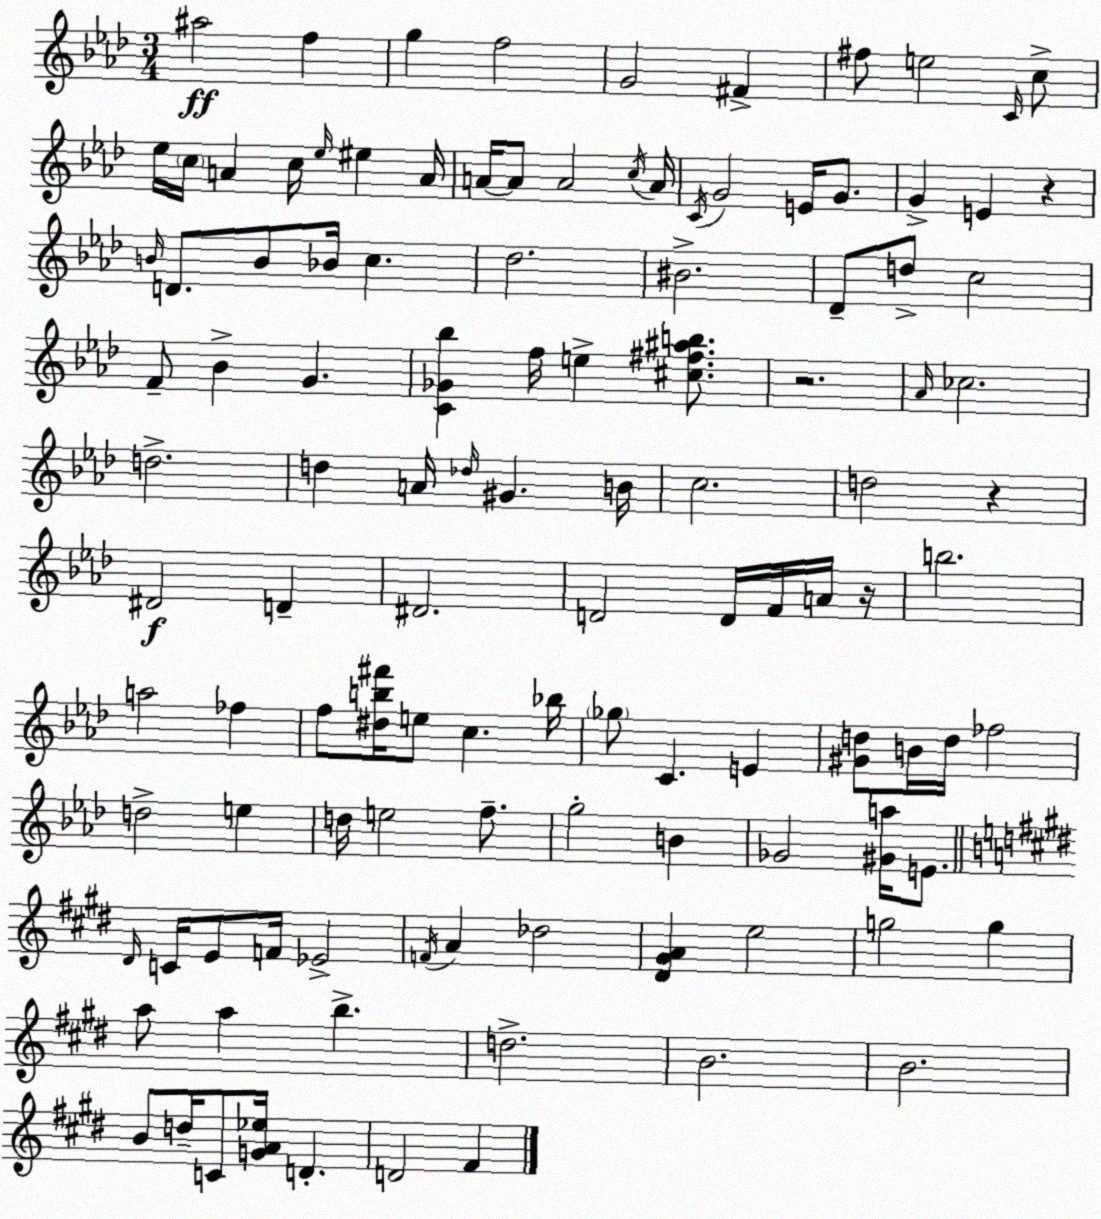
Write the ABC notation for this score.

X:1
T:
M:3/4
L:1/8
K:Ab
!ff!^a4 f2 | g2 f4 | G4 !accent!^F2 | ^f =e4 {C/2} !accent!c |
e/2 c/2 =A2 c/2 {e/2} ^e2 =A/2 | =A/2- =A =A4 {/c/2} =A/2 | {/C/2} G4 =E/2 G3/2 | !accent!G2 =E2 z2 |
{=B/2} =D3/2 =B _B/2 c3 | d6 | !accent!^B6 | !tenuto!D !accent!=d c4 |
!tenuto!F !accent!B2 G3 | [C_Gb]2 f/2 !accent!=e2 [^c^f^a=b]3/2 | z6 | {A/2} _c6 |
!accent!=d6 | =d2 =A/2 {_d/2} ^G3 =B/2 | c6 | =d4 z2 |
!f!^D4 !tenuto!=D2 | ^D6 | =D4 =D/2 F/2 =A/2 z/2 | =b6 |
=a4 _f2 | f [^d=b^f']/2 =e c3 _b/2 | _g C3 =E2 | [^G=d] =B/2 =d/2 _f4 |
!accent!=d4 =e2 | =d/2 =e4 !tenuto!f3/2 | .g4 =B2 | _G4 [^G=a]/2 =E3/2 ||
K:E
{D/2} =C/2 E =F/2 !accent!_E4 | {/=F/2} A2 _d4 | [DGA]2 e4 | =g4 =g2 |
a a2 !accent!b3 | !accent!=d6 | B6 | B6 |
B !tenuto!=d/2 =C [=GA_e]/2 .=D3 | =D4 F2 |]